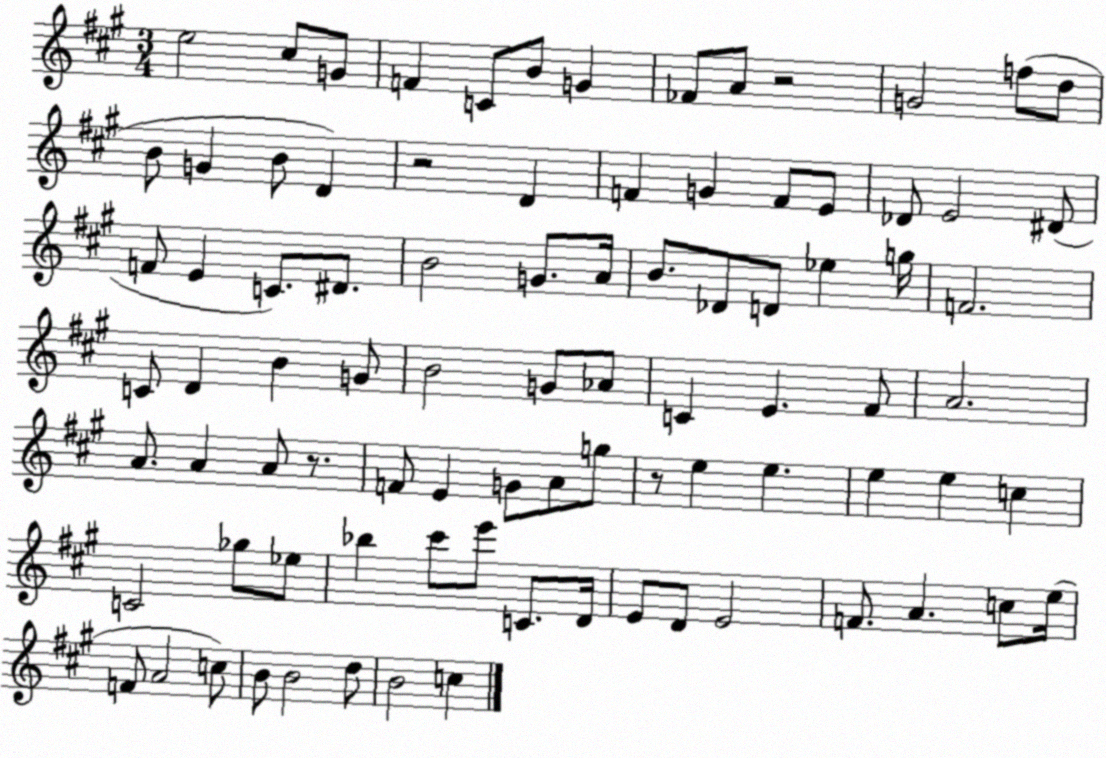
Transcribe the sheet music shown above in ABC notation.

X:1
T:
M:3/4
L:1/8
K:A
e4 c =G | =F2 =C B =G2 | _F A z4 | =G4 (=f d |
B =G2 B D2) | z4 D2 | =F2 =G2 =F E | _D E4 (^D |
=F E2 =C3/2) ^D3/2 | B4 =G3/2 A/2 | B3/2 _D =D _e2 =g/2 | =F6 |
=C D2 B2 =G | B4 =G _A | =C2 E3 F | A6 |
A3/2 A2 A z3/2 | =F E2 =G A =g | z e2 e3 | e2 e2 =c2 |
=C4 _g _e | _b2 c' e' =C3/2 D/2 | E D E4 | =F3/2 A3 =c (e/2 |
=F A4 =c) | B B4 d | B4 =c2 |]